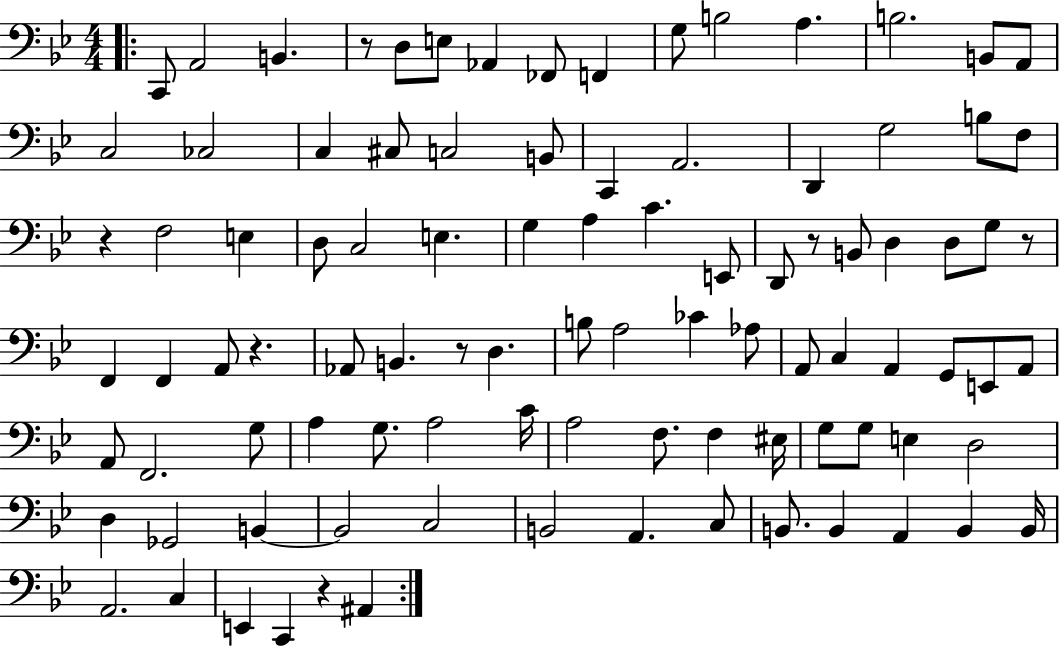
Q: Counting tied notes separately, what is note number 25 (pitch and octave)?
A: B3